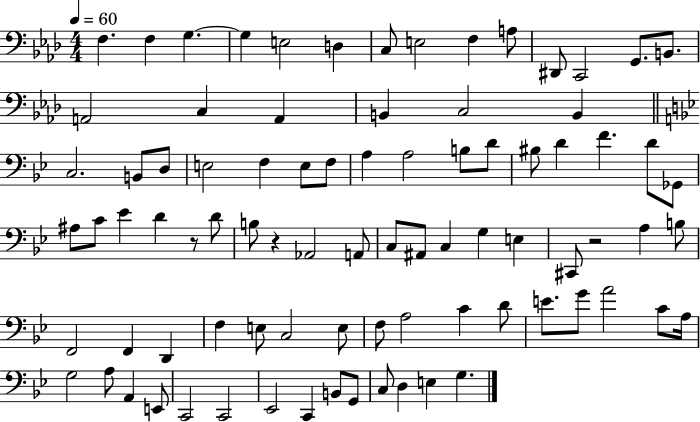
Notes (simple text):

F3/q. F3/q G3/q. G3/q E3/h D3/q C3/e E3/h F3/q A3/e D#2/e C2/h G2/e. B2/e. A2/h C3/q A2/q B2/q C3/h B2/q C3/h. B2/e D3/e E3/h F3/q E3/e F3/e A3/q A3/h B3/e D4/e B#3/e D4/q F4/q. D4/e Gb2/e A#3/e C4/e Eb4/q D4/q R/e D4/e B3/e R/q Ab2/h A2/e C3/e A#2/e C3/q G3/q E3/q C#2/e R/h A3/q B3/e F2/h F2/q D2/q F3/q E3/e C3/h E3/e F3/e A3/h C4/q D4/e E4/e. G4/e A4/h C4/e A3/s G3/h A3/e A2/q E2/e C2/h C2/h Eb2/h C2/q B2/e G2/e C3/e D3/q E3/q G3/q.